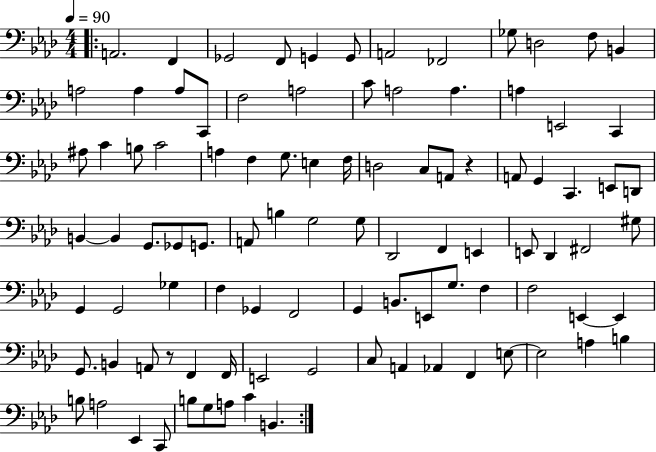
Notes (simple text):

A2/h. F2/q Gb2/h F2/e G2/q G2/e A2/h Fb2/h Gb3/e D3/h F3/e B2/q A3/h A3/q A3/e C2/e F3/h A3/h C4/e A3/h A3/q. A3/q E2/h C2/q A#3/e C4/q B3/e C4/h A3/q F3/q G3/e. E3/q F3/s D3/h C3/e A2/e R/q A2/e G2/q C2/q. E2/e D2/e B2/q B2/q G2/e. Gb2/e G2/e. A2/e B3/q G3/h G3/e Db2/h F2/q E2/q E2/e Db2/q F#2/h G#3/e G2/q G2/h Gb3/q F3/q Gb2/q F2/h G2/q B2/e. E2/e G3/e. F3/q F3/h E2/q E2/q G2/e. B2/q A2/e R/e F2/q F2/s E2/h G2/h C3/e A2/q Ab2/q F2/q E3/e E3/h A3/q B3/q B3/e A3/h Eb2/q C2/e B3/e G3/e A3/e C4/q B2/q.